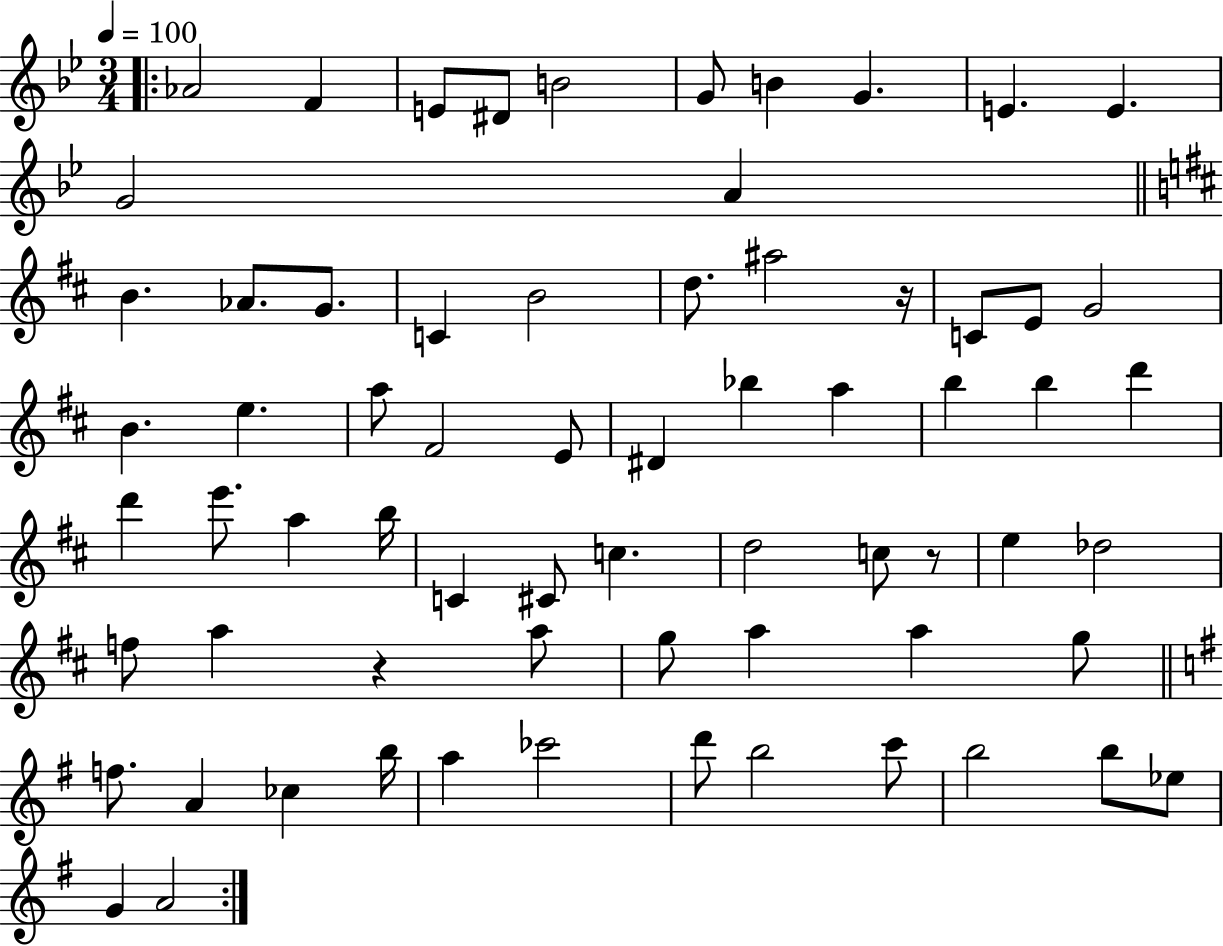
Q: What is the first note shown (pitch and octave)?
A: Ab4